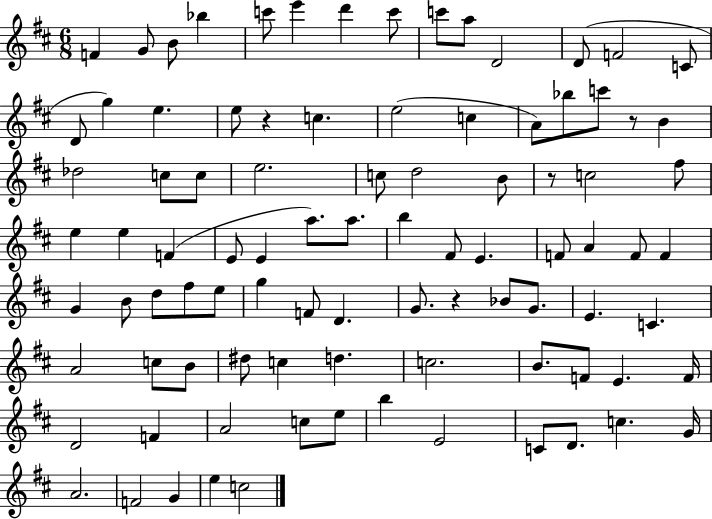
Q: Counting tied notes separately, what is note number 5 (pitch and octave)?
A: C6